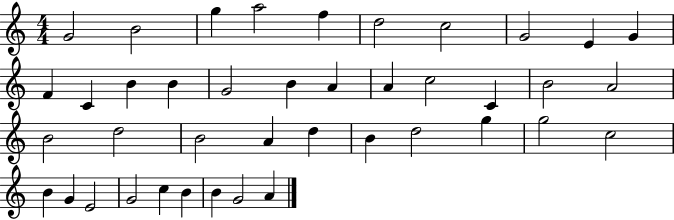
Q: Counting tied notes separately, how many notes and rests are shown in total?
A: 41